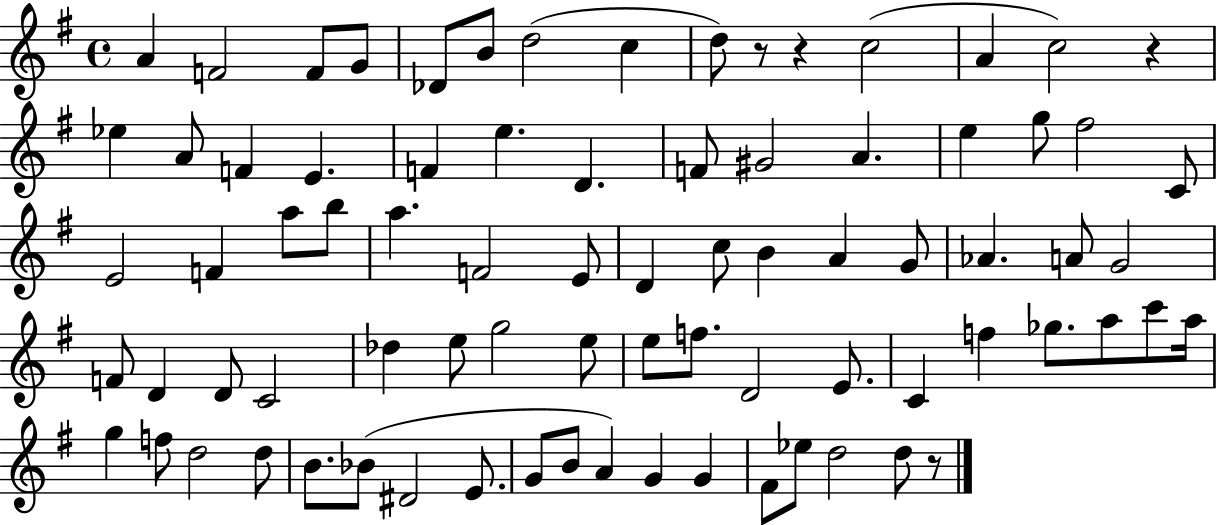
A4/q F4/h F4/e G4/e Db4/e B4/e D5/h C5/q D5/e R/e R/q C5/h A4/q C5/h R/q Eb5/q A4/e F4/q E4/q. F4/q E5/q. D4/q. F4/e G#4/h A4/q. E5/q G5/e F#5/h C4/e E4/h F4/q A5/e B5/e A5/q. F4/h E4/e D4/q C5/e B4/q A4/q G4/e Ab4/q. A4/e G4/h F4/e D4/q D4/e C4/h Db5/q E5/e G5/h E5/e E5/e F5/e. D4/h E4/e. C4/q F5/q Gb5/e. A5/e C6/e A5/s G5/q F5/e D5/h D5/e B4/e. Bb4/e D#4/h E4/e. G4/e B4/e A4/q G4/q G4/q F#4/e Eb5/e D5/h D5/e R/e